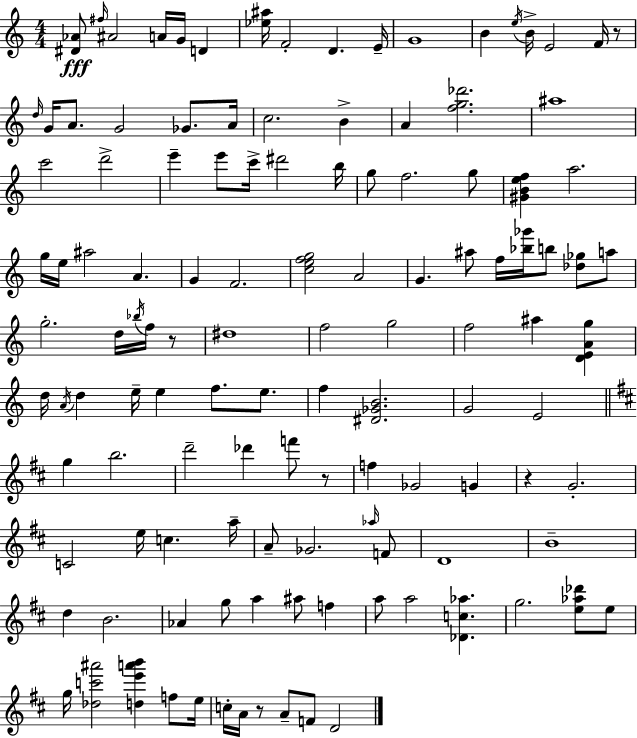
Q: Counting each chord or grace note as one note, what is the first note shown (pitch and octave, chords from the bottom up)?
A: [D#4,Ab4]